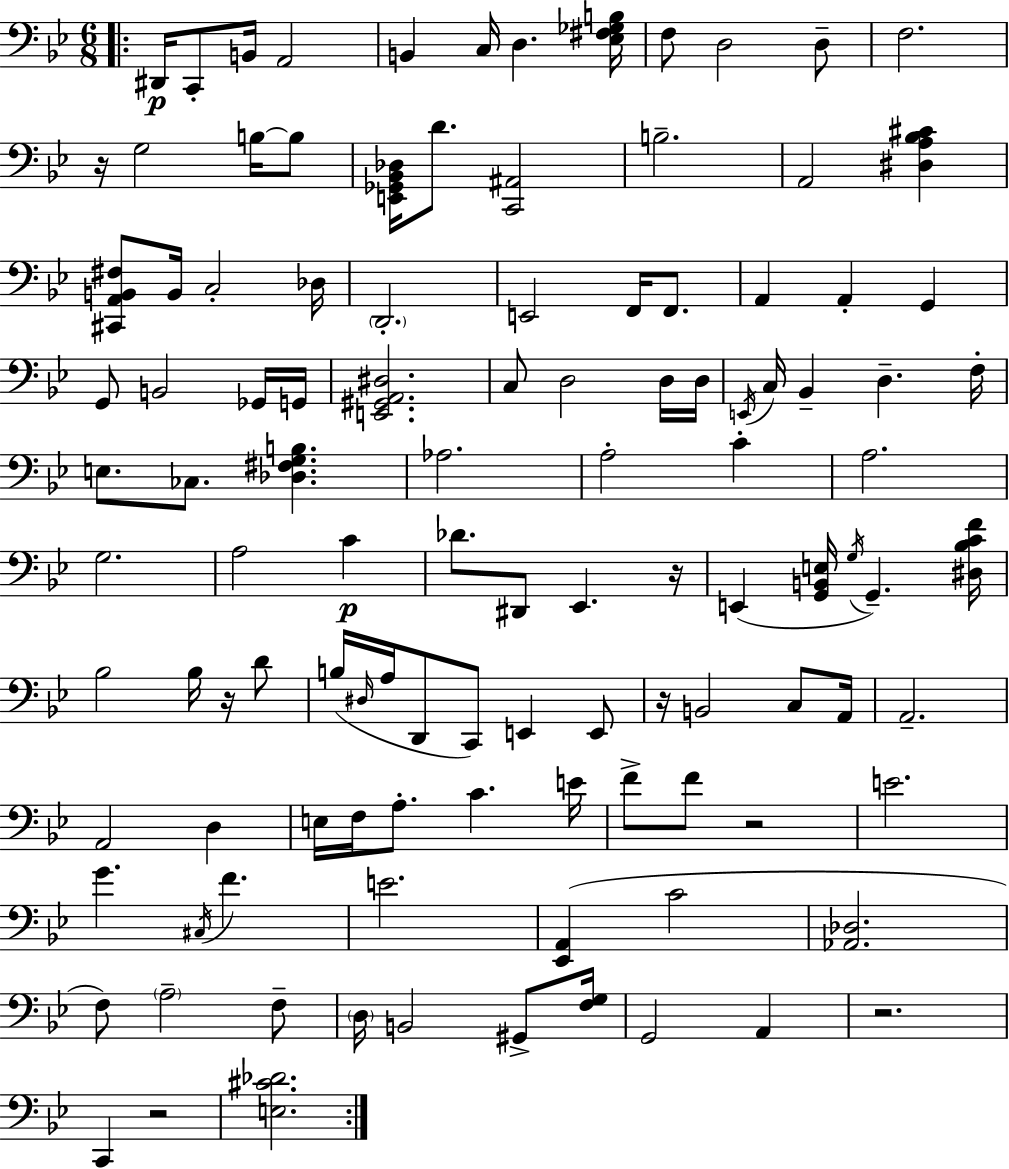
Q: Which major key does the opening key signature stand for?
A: Bb major